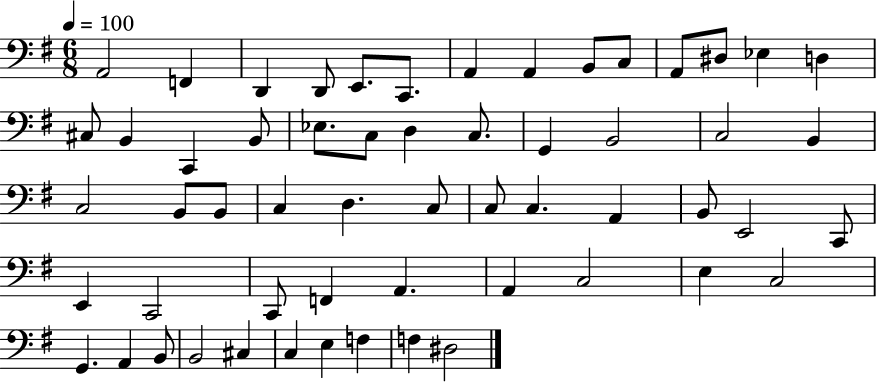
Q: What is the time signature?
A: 6/8